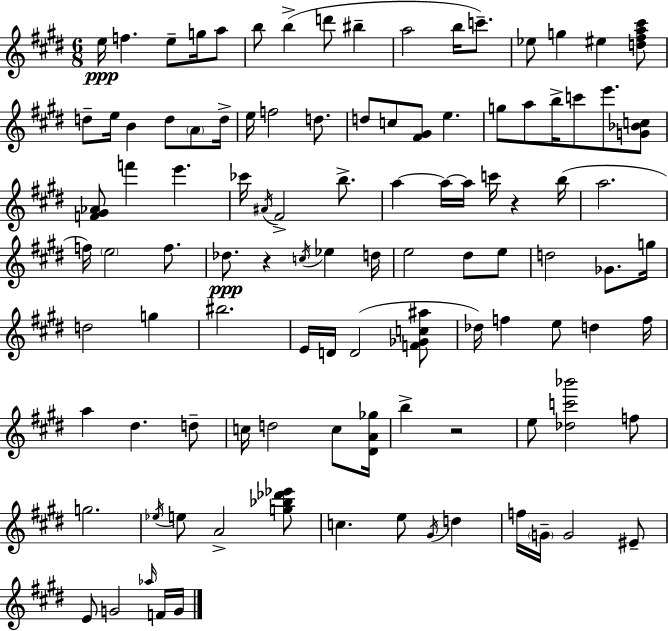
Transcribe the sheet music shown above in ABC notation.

X:1
T:
M:6/8
L:1/8
K:E
!ppp!e/2 =f3 !tenuto!e =g/2 a | b (!accent!b2 =d' !tenuto!^b2 | a4 b/2 !tenuto!=c'3/2) | _e =g2 ^e2 [=dfac'] |
!tenuto!=d e/2 B2 =d A !accent!=d/2 | e/2 =f4 =d3/2 | =d =c [FG] e3 | =g a !accent!b/2 =c' e'3/2 [=G_B=c] |
[=FG_A] =f'2 e'3 | _c'/2 {/^A/2} !accent!F4 !accent!b3/2 | a2- a/2- a/2 =c'/2 z2 (b/2 | a6 |
=f/2) e4 =f3/2 | !ppp!_d3/2 z2 {/=c/2} _e2 =d/2 | e4 d e | =d4 _G3/2 =g/2 |
=d4 =g2 | ^b6 | E/2 =D/2 (=D4 [=F_G=c^a] | _d/2) =f2 e =d2 =f/2 |
a2 d3 !tenuto!=d | =c/2 =d4 =c [^DA_g]/2 | !accent!b2 z4 | e [_d=c'_b']4 =f |
=g6 | {/_e/2} =e !accent!A4 [=g_b_d'_e'] | =c3 e {/G/2} =d2 | =f/2 !tenuto!=G/2 =G4 !tenuto!^E |
E =G4 {_a/2} =F/2 =G/2 |]